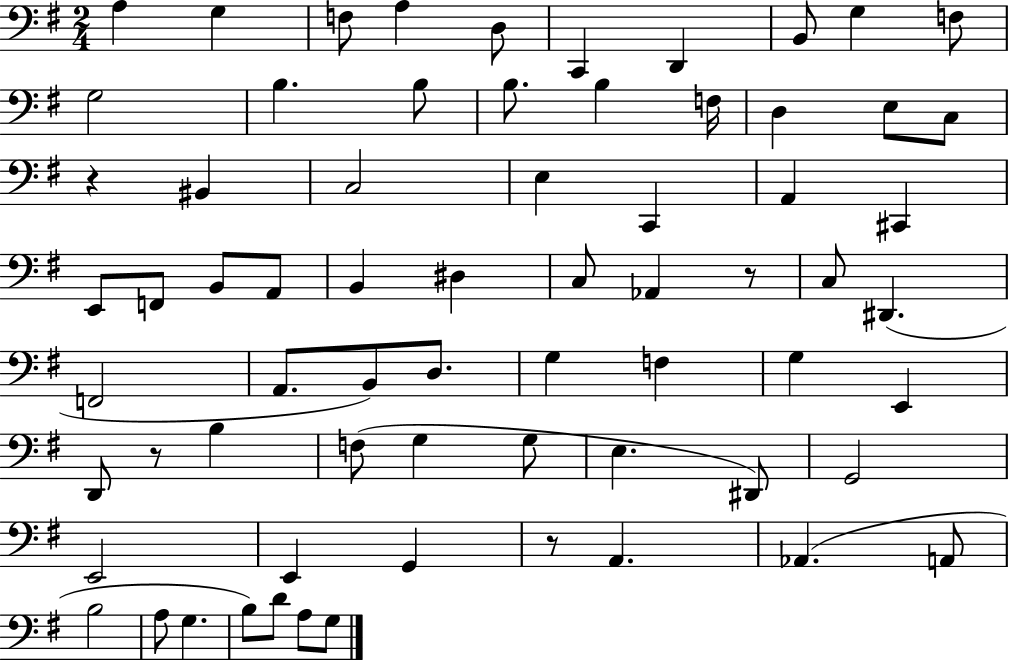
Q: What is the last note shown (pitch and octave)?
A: G3